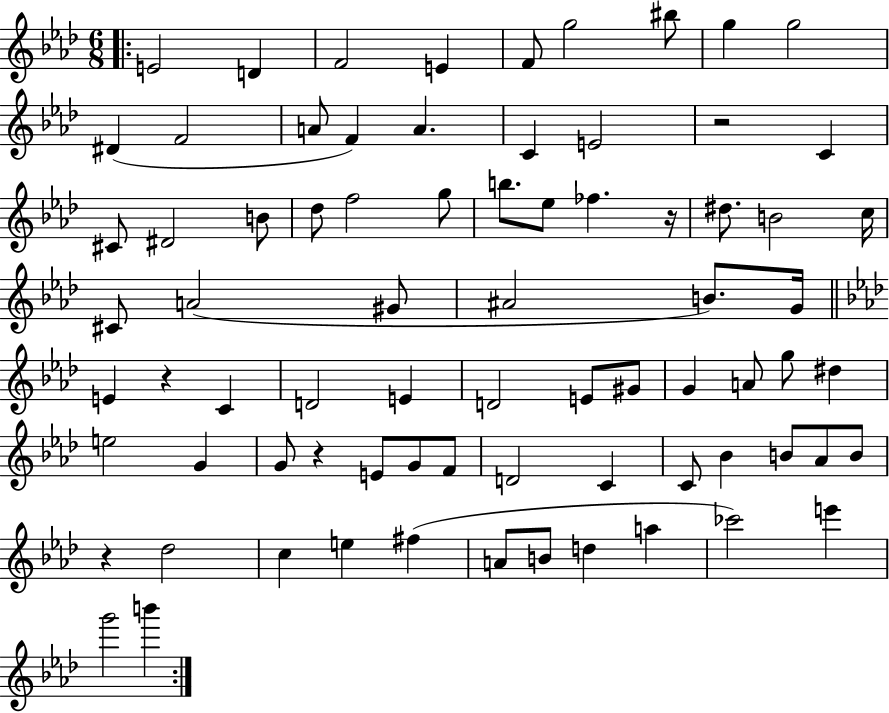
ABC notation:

X:1
T:
M:6/8
L:1/8
K:Ab
|: =E4 =D2 | F4 =E2 | F g4 ^b | g2 g4 |
(^D2 F4 | =A F2) =A3 | C2 =E4 | z4 C2 |
^C ^D4 =B | d f4 g | =b3/2 e _f3 z/2 | ^d3/2 =B4 c/2 |
^C (=A4 ^G | ^A4 =B3/2) G/2 ||
K:Fm
=E2 z2 C2 | =D4 =E2 | =D4 =E ^G | G2 =A g ^d2 |
=e4 G2 | G z2 =E G F | =D4 C2 | C B2 =B A =B |
z2 d4 | c2 =e2 (^f2 | =A =B =d2 =a2 | _c'4) =e'2 |
g'4 =b'2 :|